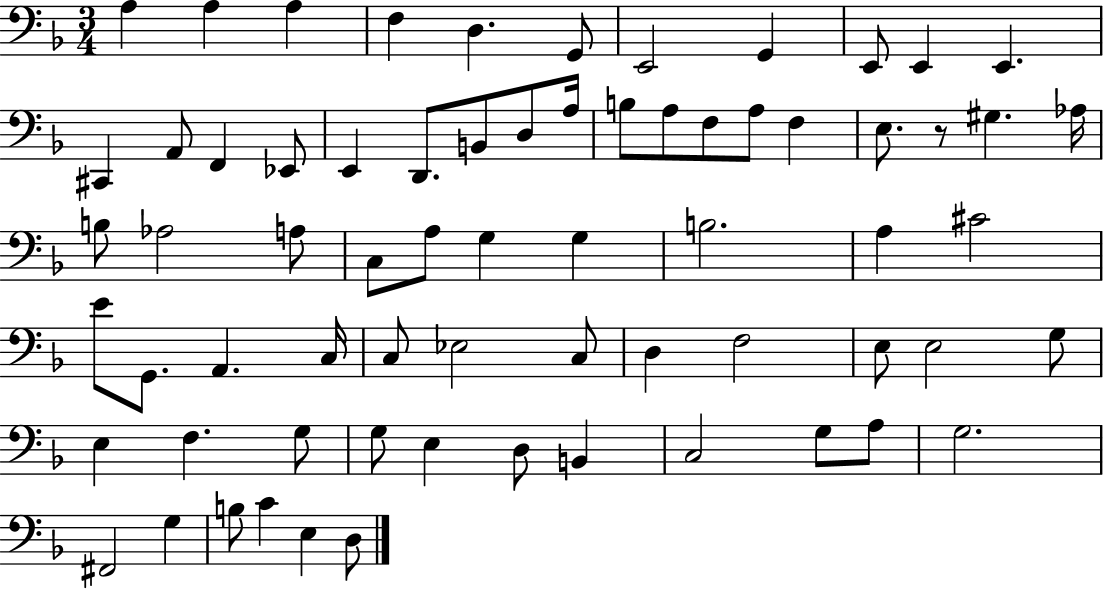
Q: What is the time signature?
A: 3/4